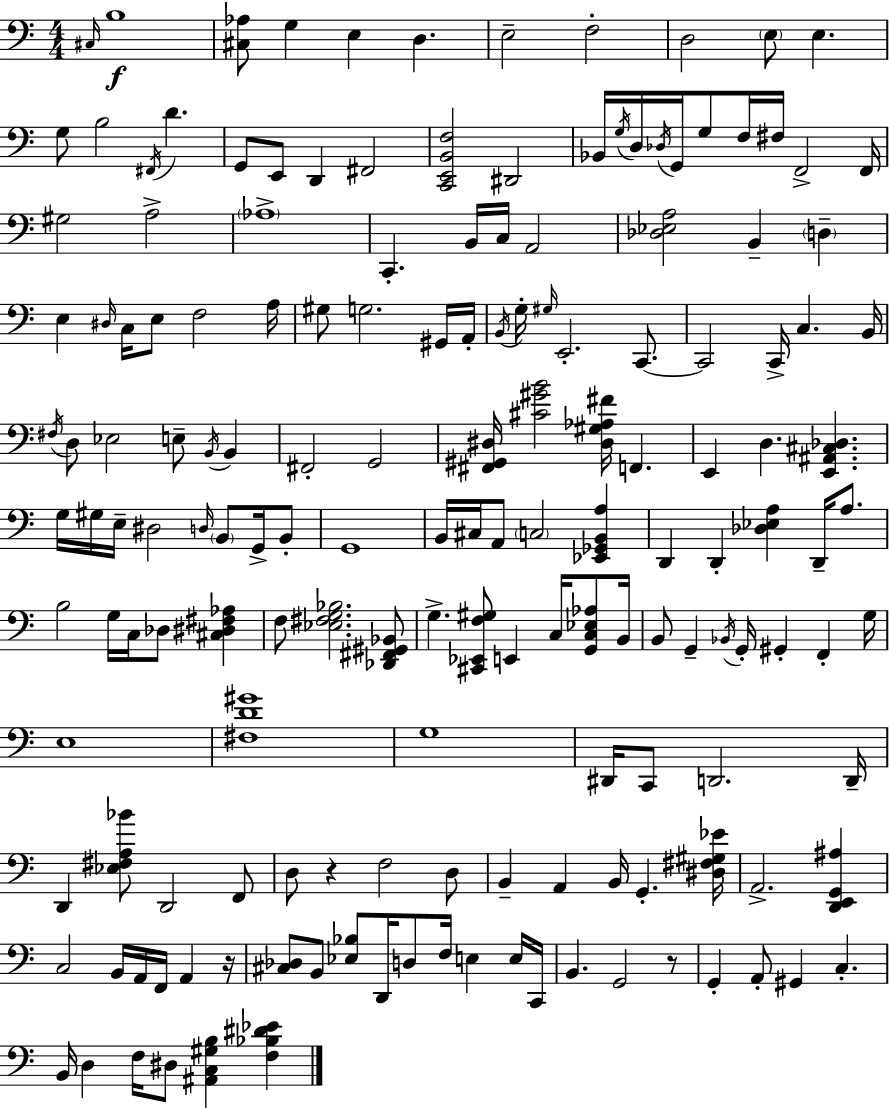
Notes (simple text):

{C#3/s} B3/w [C#3,Ab3]/e G3/q E3/q D3/q. E3/h F3/h D3/h E3/e E3/q. G3/e B3/h {F#2/s} D4/q. G2/e E2/e D2/q F#2/h [C2,E2,B2,F3]/h D#2/h Bb2/s {G3/s} D3/s {Db3/s} G2/s G3/e F3/s F#3/s F2/h F2/s G#3/h A3/h Ab3/w C2/q. B2/s C3/s A2/h [Db3,Eb3,A3]/h B2/q D3/q E3/q {D#3/s} C3/s E3/e F3/h A3/s G#3/e G3/h. G#2/s A2/s {B2/s} G3/s {G#3/s} E2/h. C2/e. C2/h C2/s C3/q. B2/s {F#3/s} D3/e Eb3/h E3/e {B2/s} B2/q F#2/h G2/h [F#2,G#2,D#3]/s [C#4,G#4,B4]/h [D#3,G#3,Ab3,F#4]/s F2/q. E2/q D3/q. [E2,A#2,C#3,Db3]/q. G3/s G#3/s E3/s D#3/h {D3/s} B2/e G2/s B2/e G2/w B2/s C#3/s A2/e C3/h [Eb2,Gb2,B2,A3]/q D2/q D2/q [Db3,Eb3,A3]/q D2/s A3/e. B3/h G3/s C3/s Db3/e [C#3,D#3,F#3,Ab3]/q F3/e [Eb3,F#3,G3,Bb3]/h. [Db2,F#2,G#2,Bb2]/e G3/q. [C#2,Eb2,F3,G#3]/e E2/q C3/s [G2,C3,Eb3,Ab3]/e B2/s B2/e G2/q {Bb2/s} G2/s G#2/q F2/q G3/s E3/w [F#3,D4,G#4]/w G3/w D#2/s C2/e D2/h. D2/s D2/q [Eb3,F#3,A3,Bb4]/e D2/h F2/e D3/e R/q F3/h D3/e B2/q A2/q B2/s G2/q. [D#3,F#3,G#3,Eb4]/s A2/h. [D2,E2,G2,A#3]/q C3/h B2/s A2/s F2/s A2/q R/s [C#3,Db3]/e B2/e [Eb3,Bb3]/e D2/s D3/e F3/s E3/q E3/s C2/s B2/q. G2/h R/e G2/q A2/e G#2/q C3/q. B2/s D3/q F3/s D#3/e [A#2,C3,G#3,B3]/q [F3,Bb3,D#4,Eb4]/q